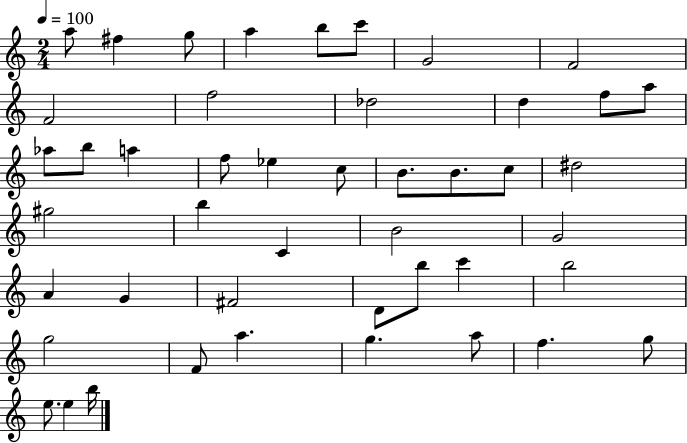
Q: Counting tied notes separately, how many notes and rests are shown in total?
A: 46